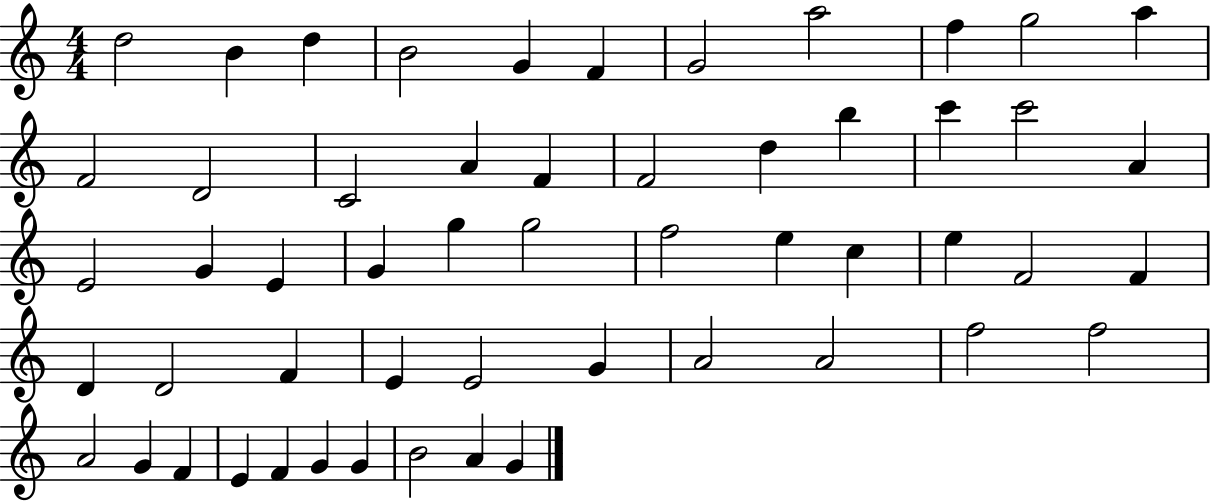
D5/h B4/q D5/q B4/h G4/q F4/q G4/h A5/h F5/q G5/h A5/q F4/h D4/h C4/h A4/q F4/q F4/h D5/q B5/q C6/q C6/h A4/q E4/h G4/q E4/q G4/q G5/q G5/h F5/h E5/q C5/q E5/q F4/h F4/q D4/q D4/h F4/q E4/q E4/h G4/q A4/h A4/h F5/h F5/h A4/h G4/q F4/q E4/q F4/q G4/q G4/q B4/h A4/q G4/q